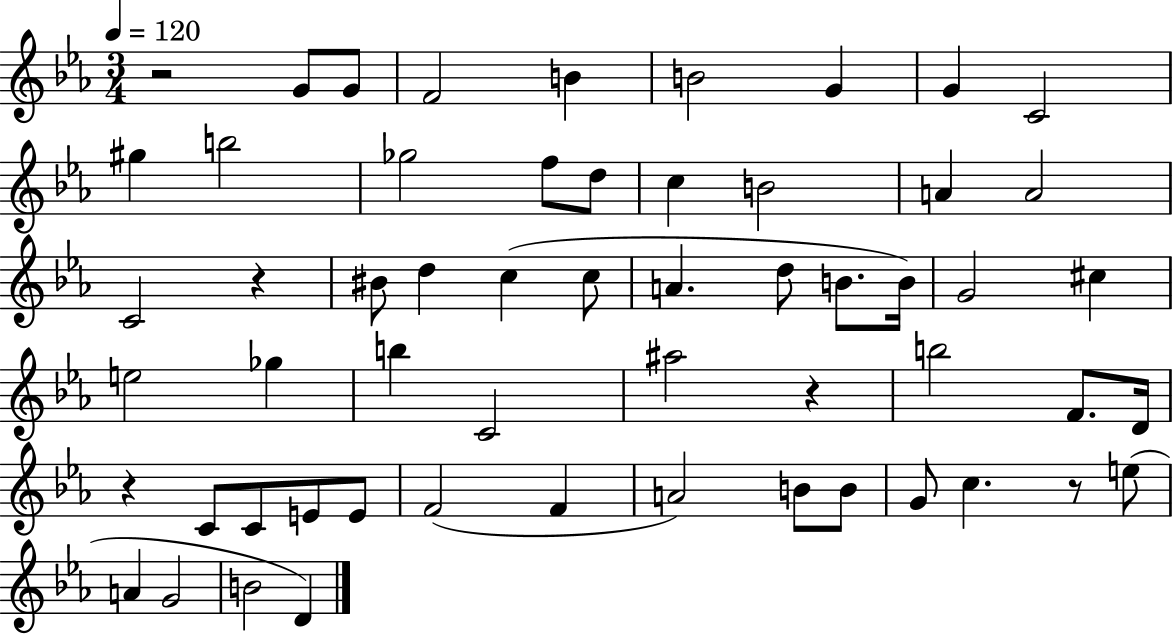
R/h G4/e G4/e F4/h B4/q B4/h G4/q G4/q C4/h G#5/q B5/h Gb5/h F5/e D5/e C5/q B4/h A4/q A4/h C4/h R/q B#4/e D5/q C5/q C5/e A4/q. D5/e B4/e. B4/s G4/h C#5/q E5/h Gb5/q B5/q C4/h A#5/h R/q B5/h F4/e. D4/s R/q C4/e C4/e E4/e E4/e F4/h F4/q A4/h B4/e B4/e G4/e C5/q. R/e E5/e A4/q G4/h B4/h D4/q